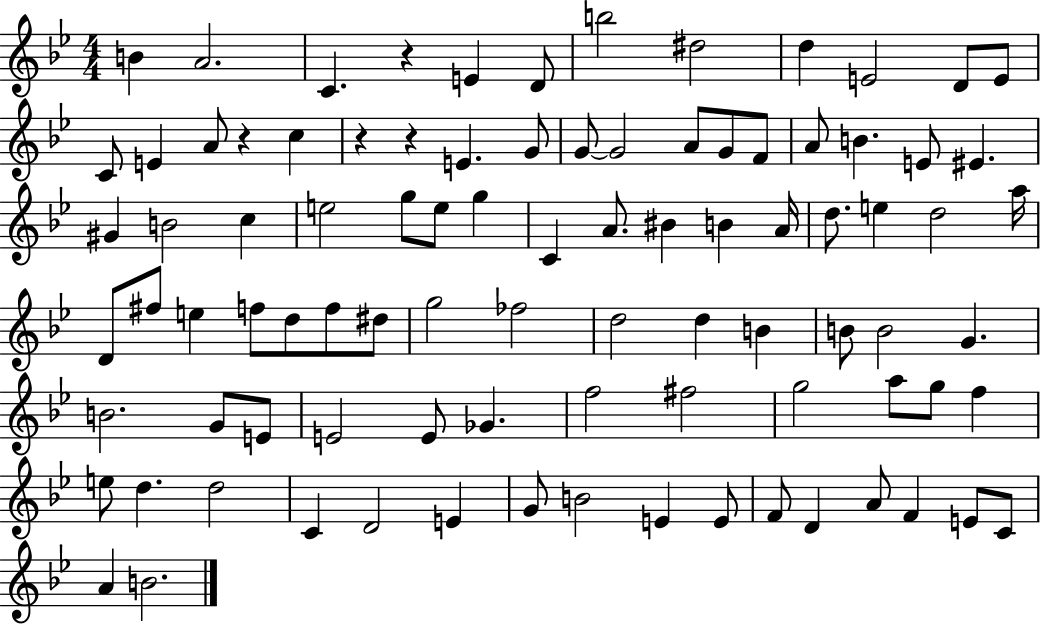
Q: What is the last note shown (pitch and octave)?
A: B4